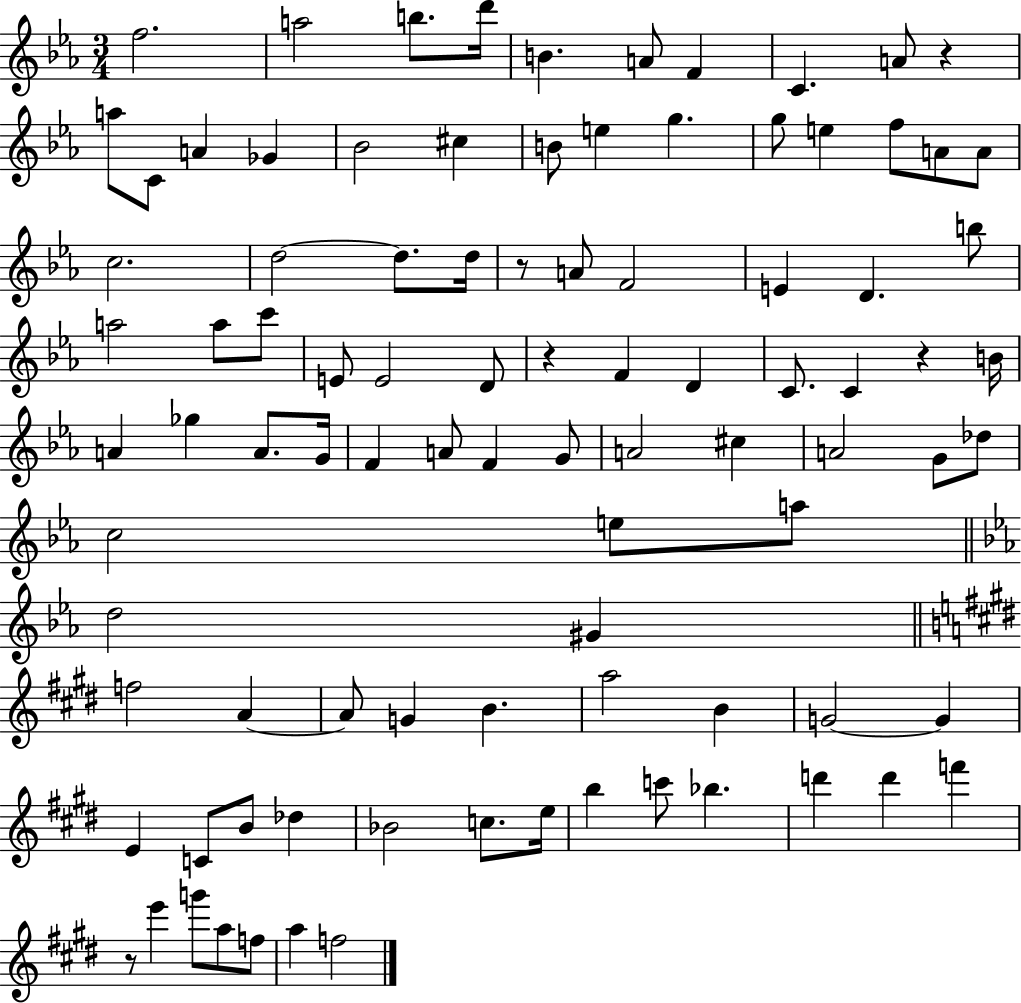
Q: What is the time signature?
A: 3/4